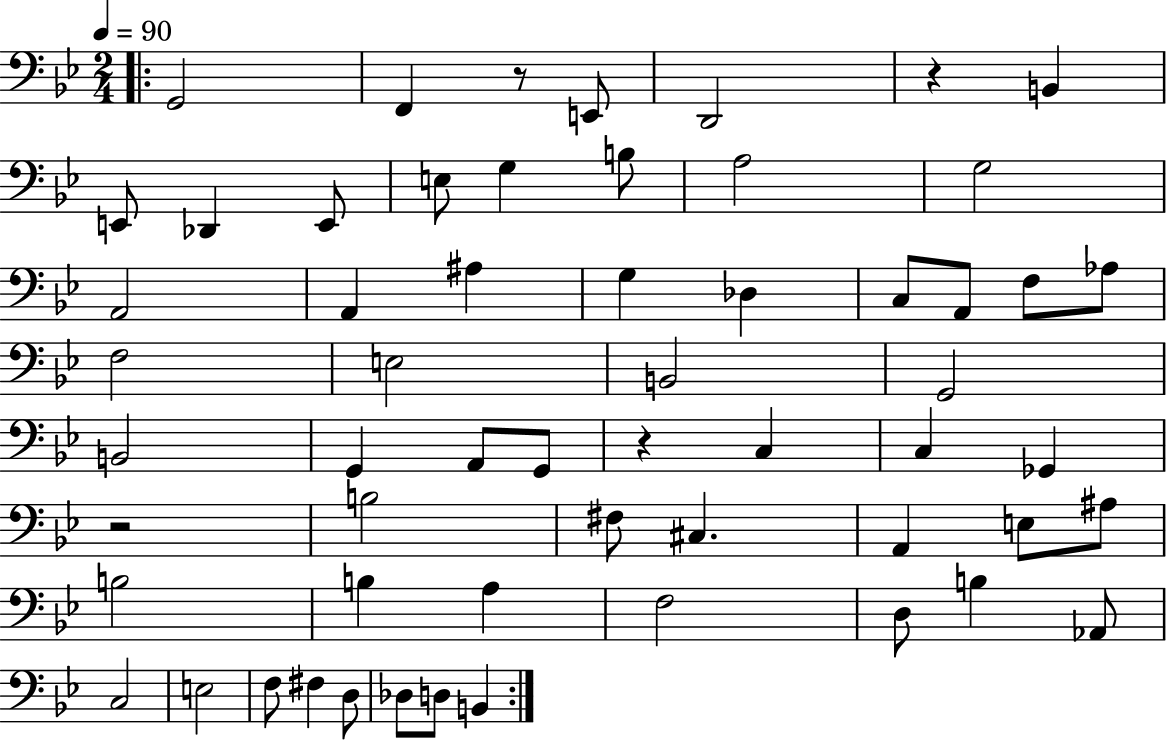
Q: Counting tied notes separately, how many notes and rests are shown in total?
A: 58